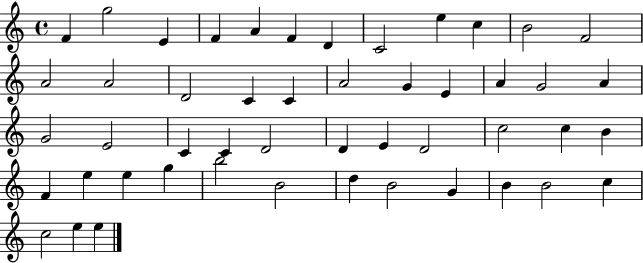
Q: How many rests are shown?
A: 0